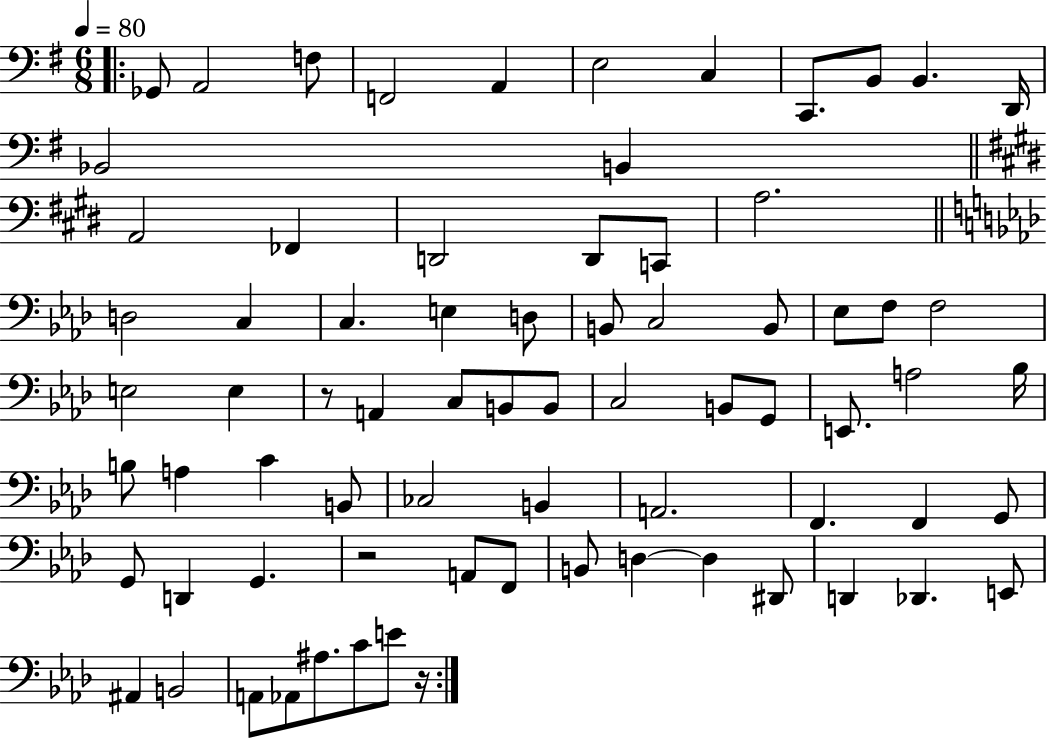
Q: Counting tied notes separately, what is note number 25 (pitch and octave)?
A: B2